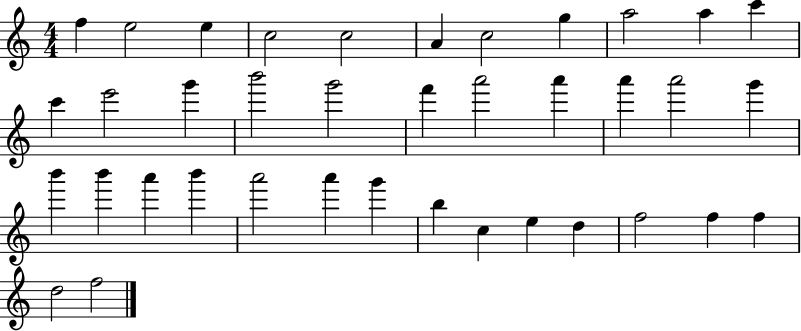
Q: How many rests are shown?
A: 0